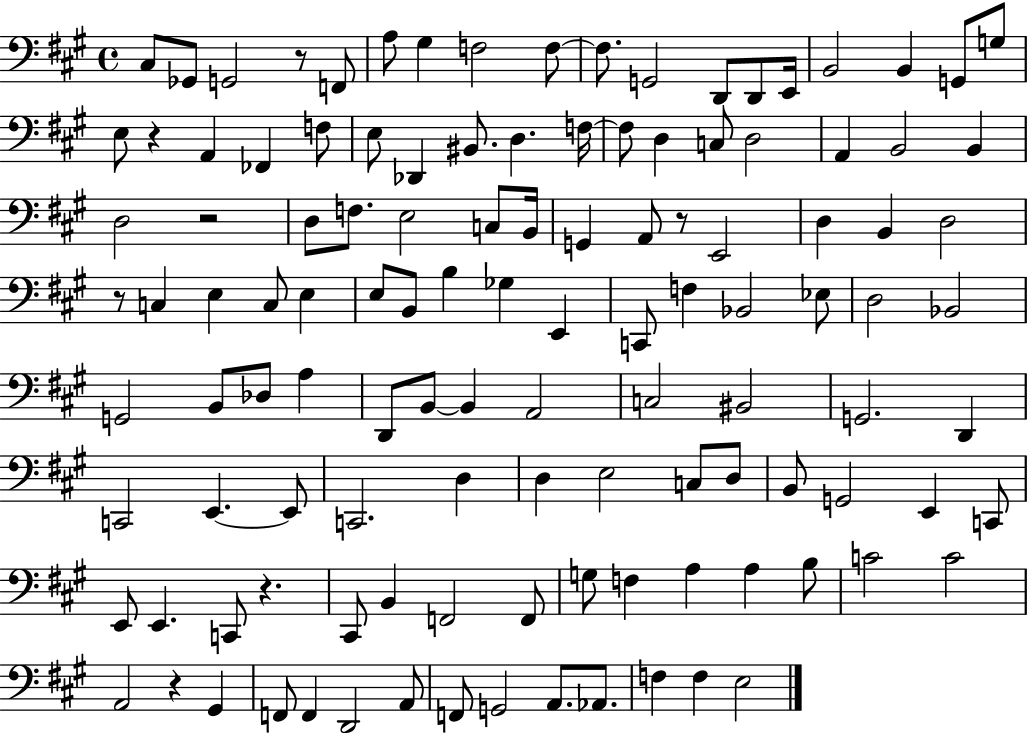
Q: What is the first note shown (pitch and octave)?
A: C#3